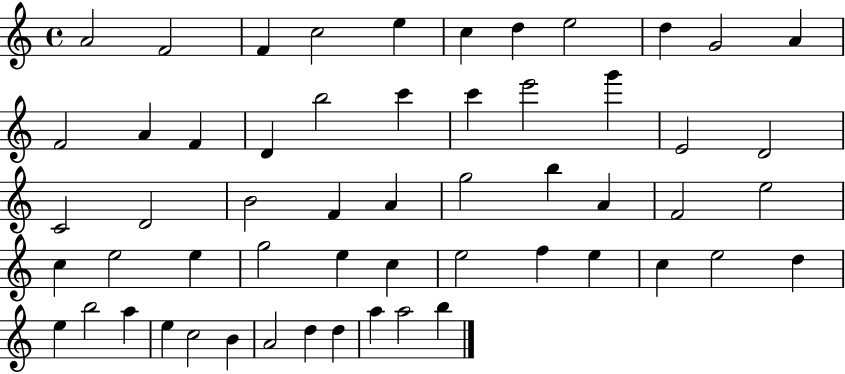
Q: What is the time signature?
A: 4/4